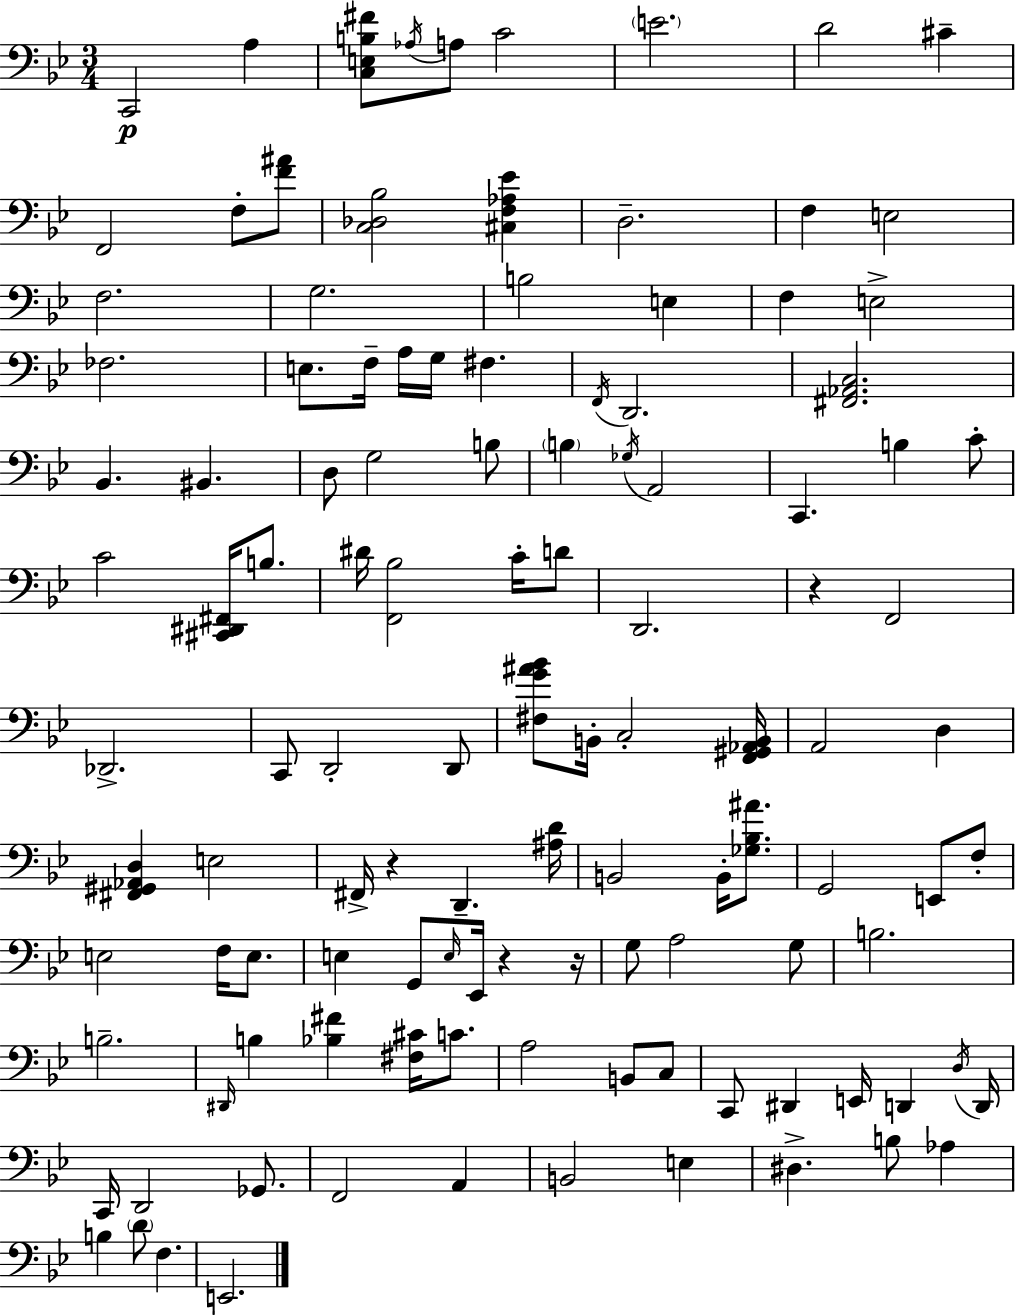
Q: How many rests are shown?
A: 4